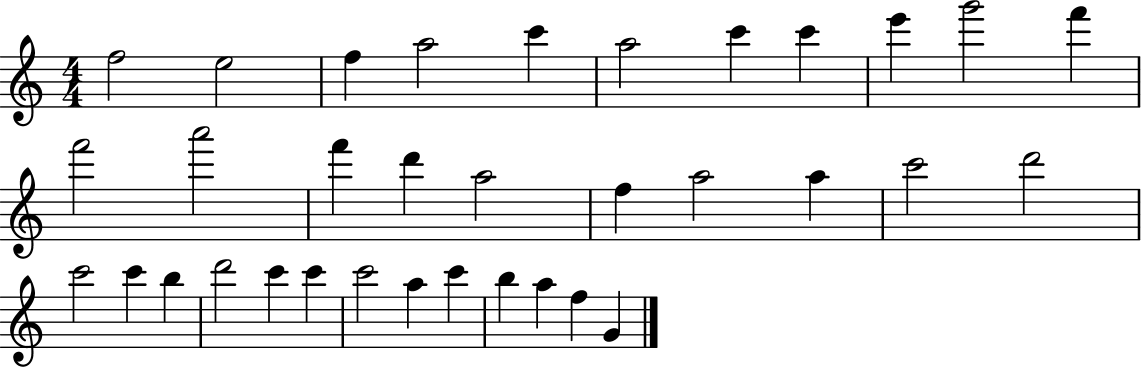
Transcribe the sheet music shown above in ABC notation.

X:1
T:
M:4/4
L:1/8
K:C
f4 e4 | f2 a4 c'2 | a4 c'2 c'2 | e'2 g'4 f'2 |
f'4 a'4 | f'2 d'2 a4 | f2 a4 a2 | c'4 d'4 |
c'4 c'2 b2 | d'4 c'2 c'2 | c'4 a2 c'2 | b2 a2 f2 G2 |]